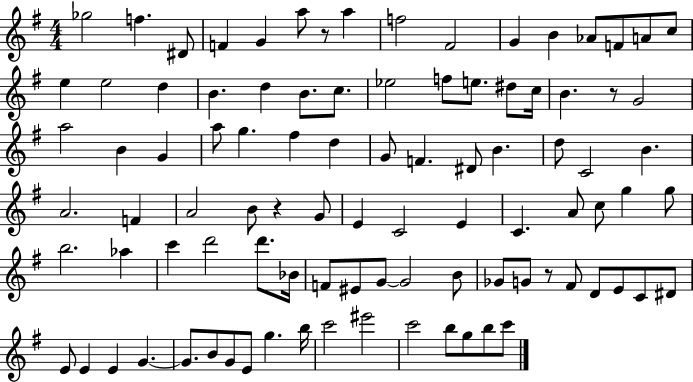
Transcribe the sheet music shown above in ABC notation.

X:1
T:
M:4/4
L:1/8
K:G
_g4 =f3 ^D | =F2 G2 a z a2 | =f4 ^F4 | G2 B2 _A =F =A c |
e2 e4 d2 | B3 d2 B3/2 c3/2 | _e4 =f =e3/2 ^d c/2 | B3 z G4 |
a4 B2 G2 | a g3 f2 d2 | G =F3 ^D B3 | d C4 B3 |
A6 =F2 | A4 B z2 G | E2 C4 E2 | C3 A c g2 g |
b6 _a2 | c'2 d'4 d'3/2 _B/2 | =F ^E G- G4 B | _G =G z F D E C ^D |
E E2 E2 G3- | G3/2 B G E g3 b/2 | c'4 ^e'4 | c'4 b g b c' |]